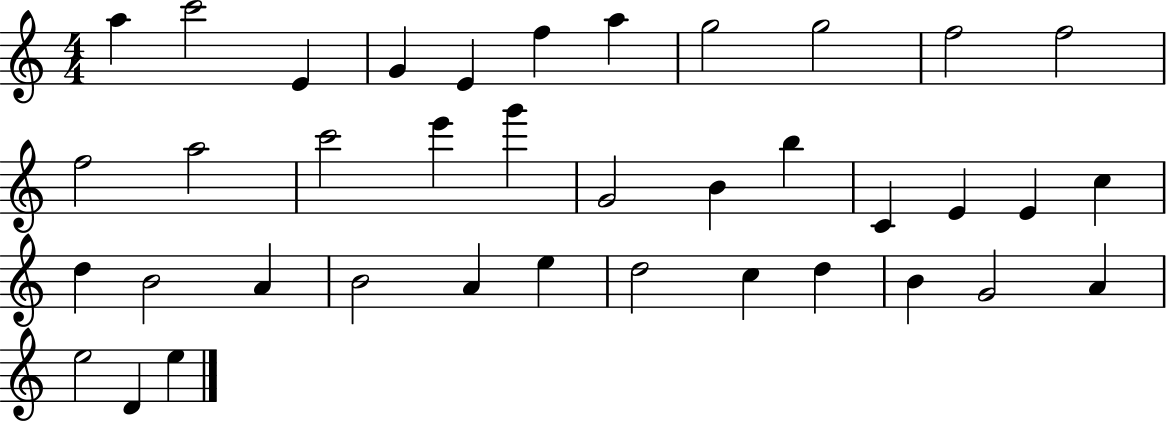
A5/q C6/h E4/q G4/q E4/q F5/q A5/q G5/h G5/h F5/h F5/h F5/h A5/h C6/h E6/q G6/q G4/h B4/q B5/q C4/q E4/q E4/q C5/q D5/q B4/h A4/q B4/h A4/q E5/q D5/h C5/q D5/q B4/q G4/h A4/q E5/h D4/q E5/q